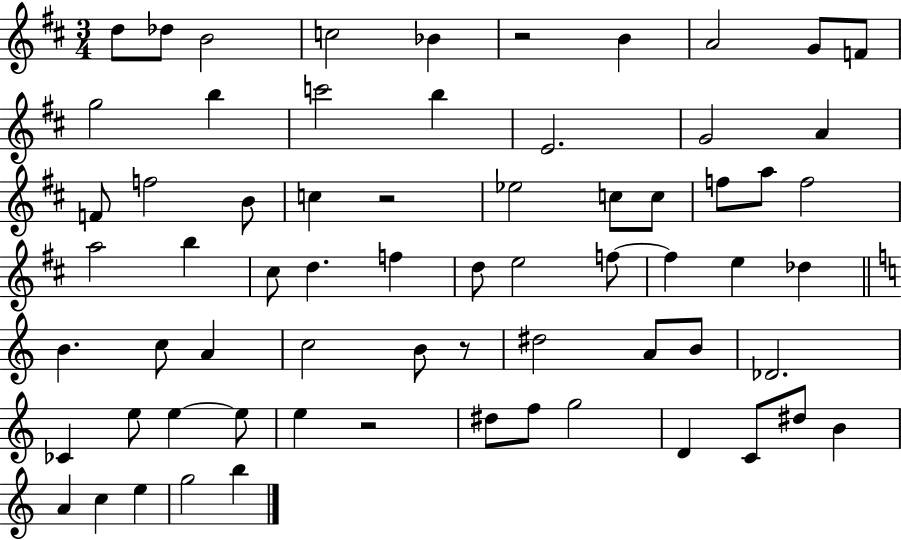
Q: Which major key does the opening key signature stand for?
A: D major